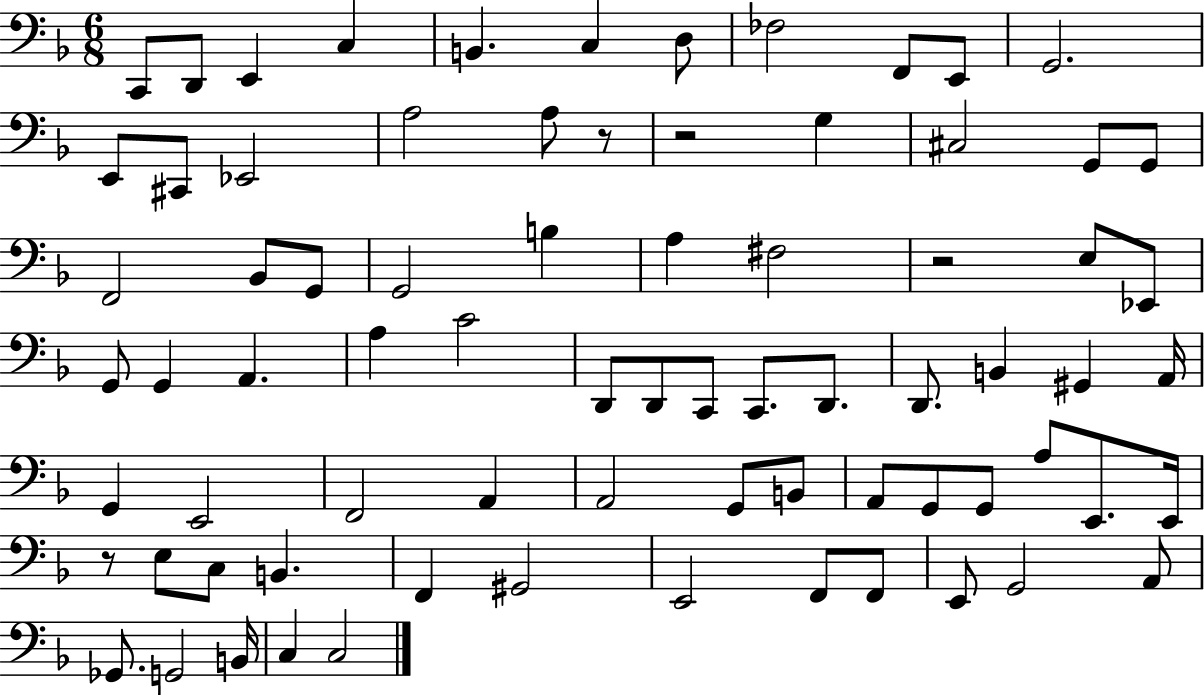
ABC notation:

X:1
T:
M:6/8
L:1/8
K:F clef=bass
C,, D,, E,,2 C,2 | =B,,3 C,2 D, | _F,4 =F,, E,, | G,,6 |
E,, ^C,, _E,,4 | A,4 A, z | z4 G,2 | ^C,4 G,, G,, |
F,,4 B,, G,, | G,,4 =B,2 | A,2 ^F,4 | z4 E, _E,, |
G,, G,,2 A,,3 | A,2 C4 | D,, D,, C,, C,,3/2 D,,3/2 | D,,3/2 =B,,2 ^G,,2 A,,/2 |
G,,2 E,,4 | F,,4 A,,2 | A,,4 G,, =B,, | A,, G,, G,, A, E,,3/2 E,,/2 |
z E, C, =B,,3 | F,,2 ^G,,4 | E,,4 F,, F,, | E,, G,,4 A,, |
_G,,3/2 =G,,4 =B,,/2 | C,2 C,4 |]